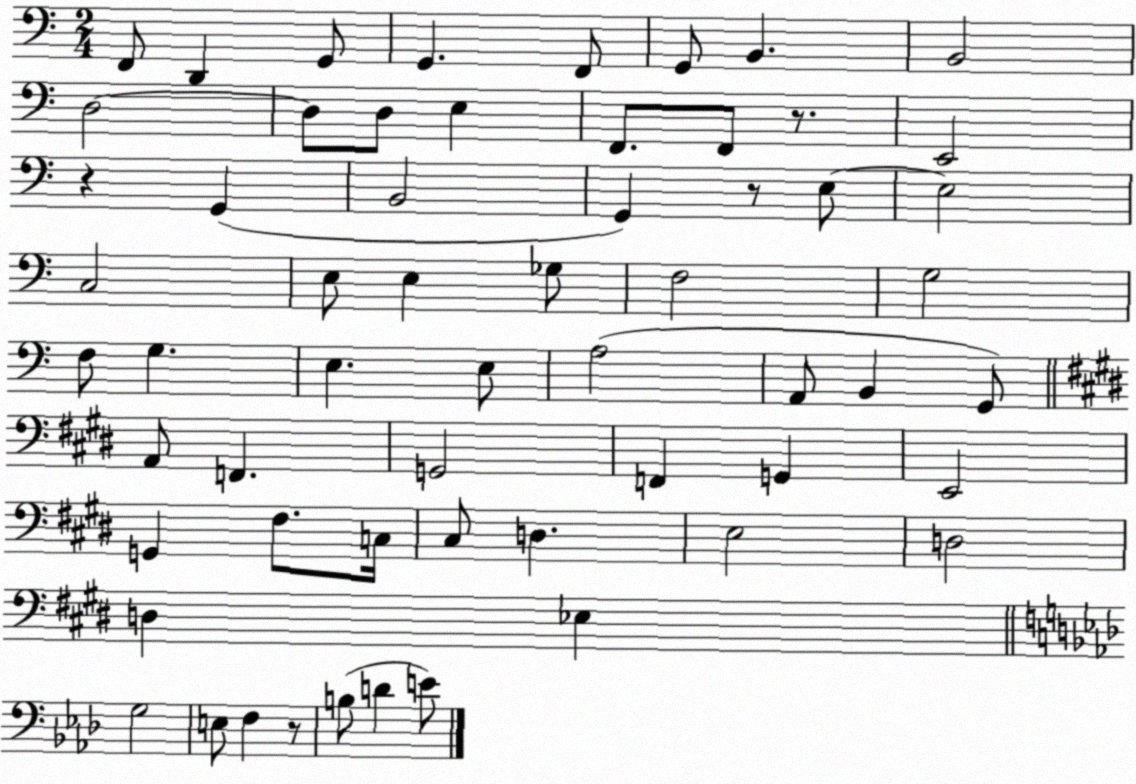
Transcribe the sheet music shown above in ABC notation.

X:1
T:
M:2/4
L:1/8
K:C clef=bass
F,, D,,2 G,, | G,,3 F,, | G,, B,,3 | B,,4 |
D,4- | D, D, E,2 | F,,3/2 F,, z3/2 | E,,4 |
z2 (G,,2 | B,,4 | G,,2) z E,- | E,4 |
C,4 | E, E,2 _G, | F,4 | G,4 |
F, G,3 | E,3 E, | (A,4 | A,, B,,2 G,,) ||
K:E clef=bass
A,, =F,,3 | =G,,4 | =F,,2 =G,,2 | E,,4 |
=G,,2 F,3/2 =C,/2 | C, =D,3 | E,4 | =D,4 |
=D,2 _E,2 ||
K:Fm clef=bass
G,4 | =E, F,2 z | (=B, =D2 =E) |]